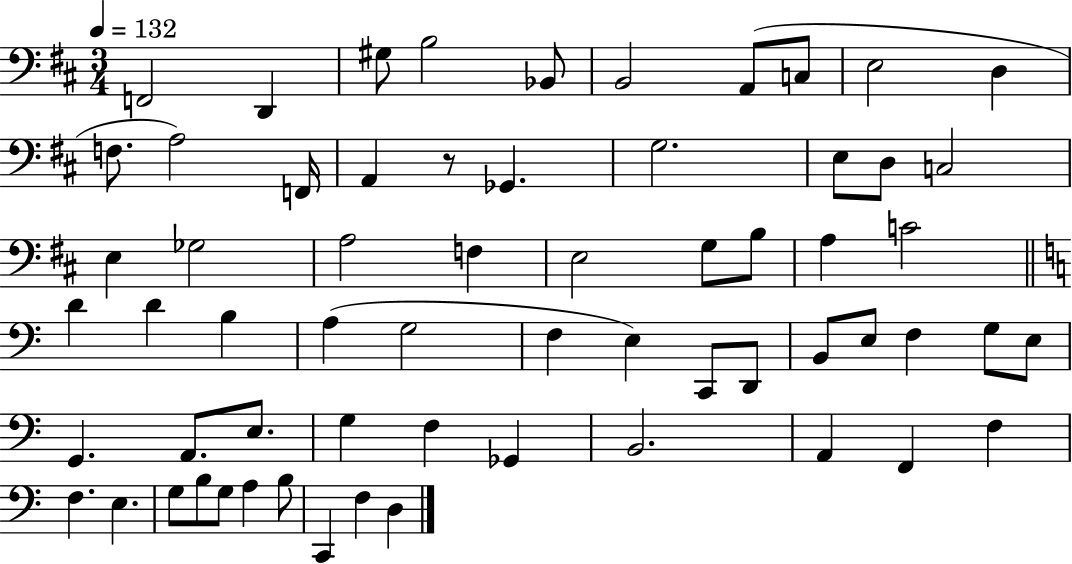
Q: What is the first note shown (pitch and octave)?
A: F2